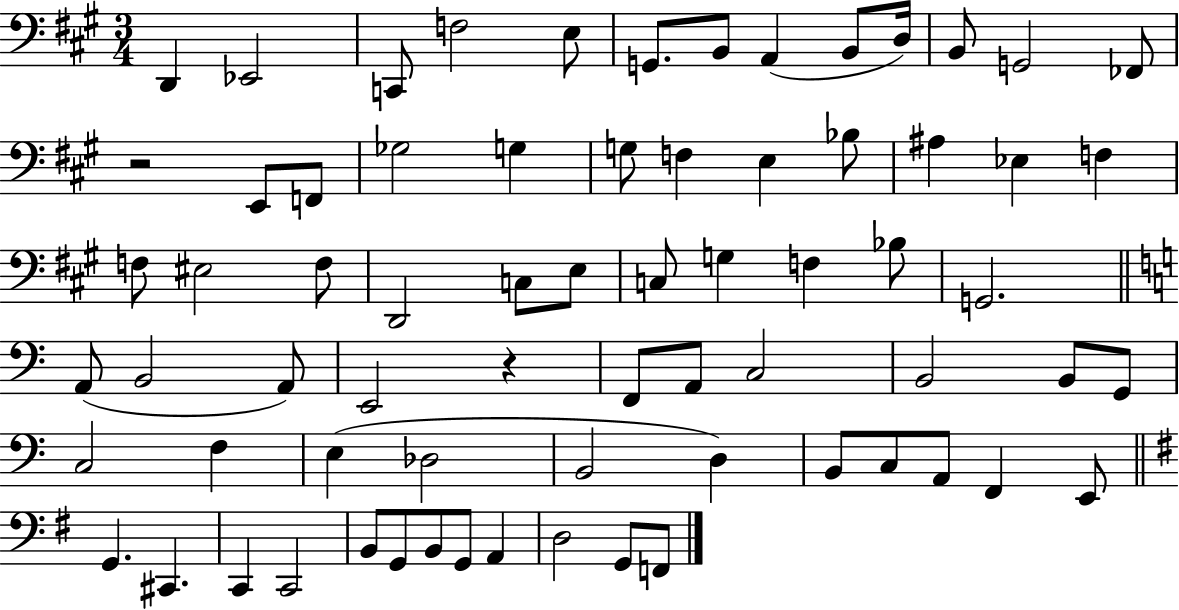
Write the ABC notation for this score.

X:1
T:
M:3/4
L:1/8
K:A clef=bass
D,,2 _E,,4 | =C,, =F,4 E, | =G,,3/2 B,, (A,,2 B,, D,/2) | B,, =G,,4 _F,, |
z4 E,, =F,, | _G,4 =G,2 | =G, =F,2 E,2 _B, | ^A,2 _E,2 =F,2 |
=F, ^E,4 =F, | D,,4 =C, E, | =C, =G,2 =F,2 _B, | =G,,6 ||
K:C clef=bass
(A,, B,,4 A,,) | E,,4 z2 | F,, A,, C,4 | B,,4 B,, G,, |
C,4 F,2 | (E,2 _D,4 | B,,4 D,2) | B,, C, A,, F,,2 E,, ||
K:G clef=bass
G,,3 ^C,,3 | C,,2 C,,4 | B,, G,, B,, G,, A,,2 | D,4 G,, =F,, |]